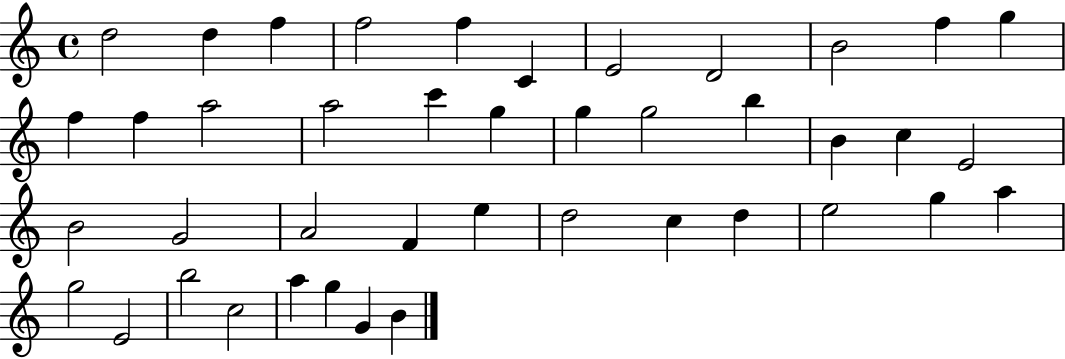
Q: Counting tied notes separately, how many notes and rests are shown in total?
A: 42